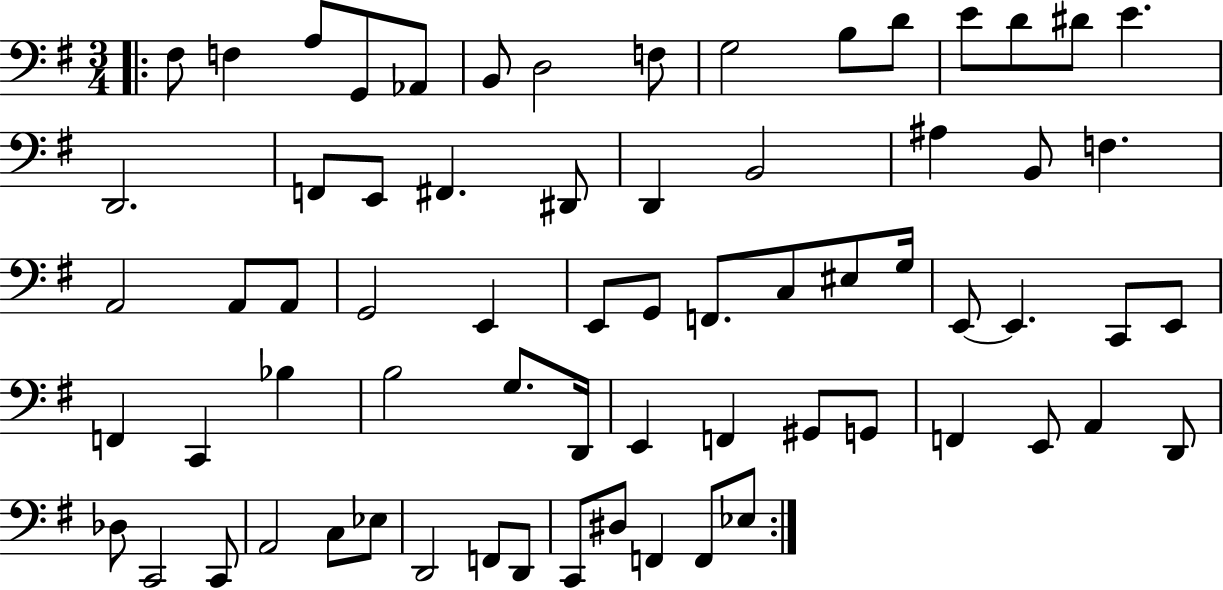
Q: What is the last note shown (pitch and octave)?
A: Eb3